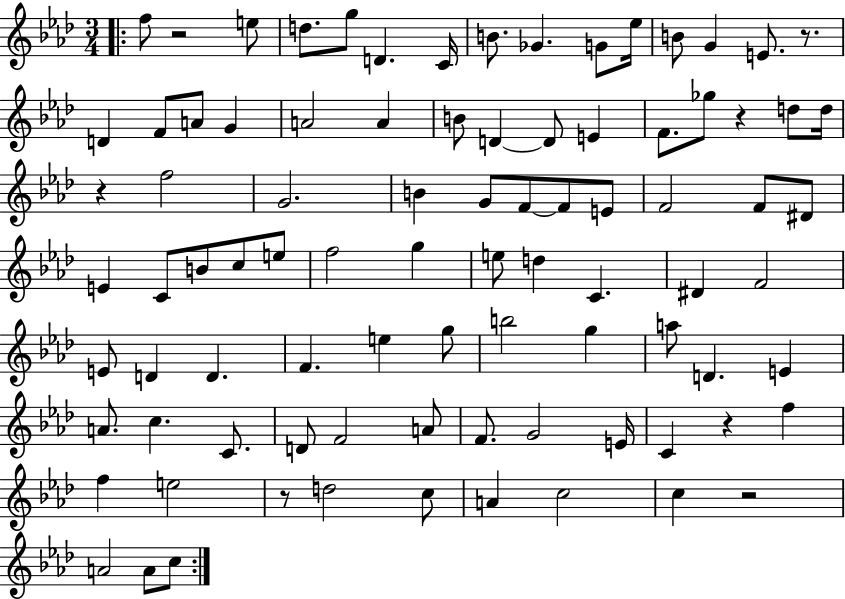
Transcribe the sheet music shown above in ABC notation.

X:1
T:
M:3/4
L:1/8
K:Ab
|: f z4 =e | =d3/2 g =D3 C/2 | =B3/2 _G3 =G e/2 | =B G2 =E3/2 z3/2 |
=D2 F =A G2 | =A4 =A2 | =B =D2- =D =E2 | F3/2 _g z2 =d =d/2 |
z2 f4 | G6 | =B2 G F- F =E | F4 F ^D |
=E2 C =B c =e | f4 g2 | =e =d2 C3 | ^D2 F4 |
=E =D2 =D3 | F3 =e2 g | =b4 g2 | =a =D3 =E2 |
=A3/2 c3 C3/2 | =D F4 =A | F3/2 G4 =E/2 | C2 z2 f2 |
f2 =e4 | z =d4 c | =A2 c4 | c2 z4 |
=A4 =A c :|